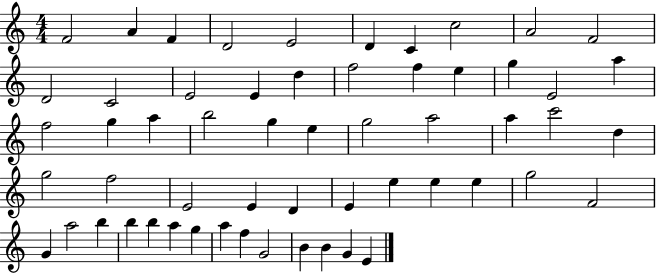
{
  \clef treble
  \numericTimeSignature
  \time 4/4
  \key c \major
  f'2 a'4 f'4 | d'2 e'2 | d'4 c'4 c''2 | a'2 f'2 | \break d'2 c'2 | e'2 e'4 d''4 | f''2 f''4 e''4 | g''4 e'2 a''4 | \break f''2 g''4 a''4 | b''2 g''4 e''4 | g''2 a''2 | a''4 c'''2 d''4 | \break g''2 f''2 | e'2 e'4 d'4 | e'4 e''4 e''4 e''4 | g''2 f'2 | \break g'4 a''2 b''4 | b''4 b''4 a''4 g''4 | a''4 f''4 g'2 | b'4 b'4 g'4 e'4 | \break \bar "|."
}